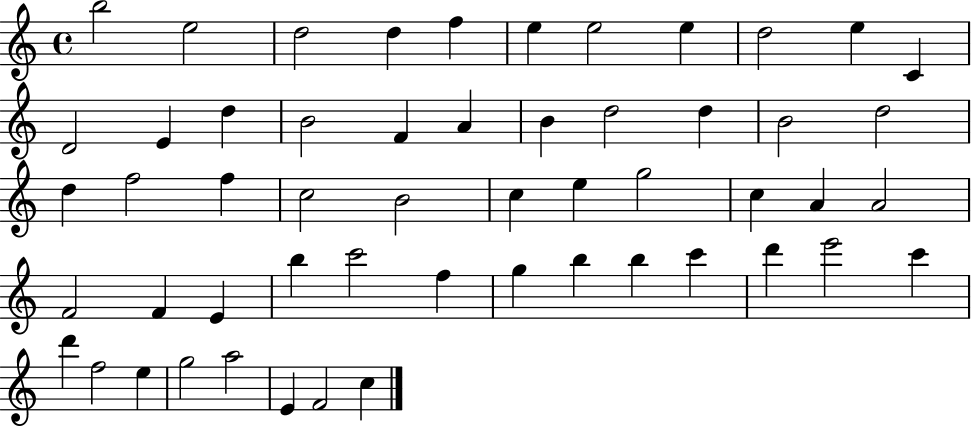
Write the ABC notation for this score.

X:1
T:
M:C
L:1/8
K:C
b4 e4 | d4 d2 f2 | e2 e4 e2 | d4 e2 C2 |
D4 E2 d2 | B4 F2 A2 | B2 d4 d2 | B4 d4 |
d2 f4 f2 | c4 B4 | c2 e2 g4 | c2 A2 A4 |
F4 F2 E2 | b2 c'4 f2 | g2 b2 b2 c'2 | d'2 e'4 c'2 |
d'2 f4 e2 | g4 a4 | E2 F4 c2 |]